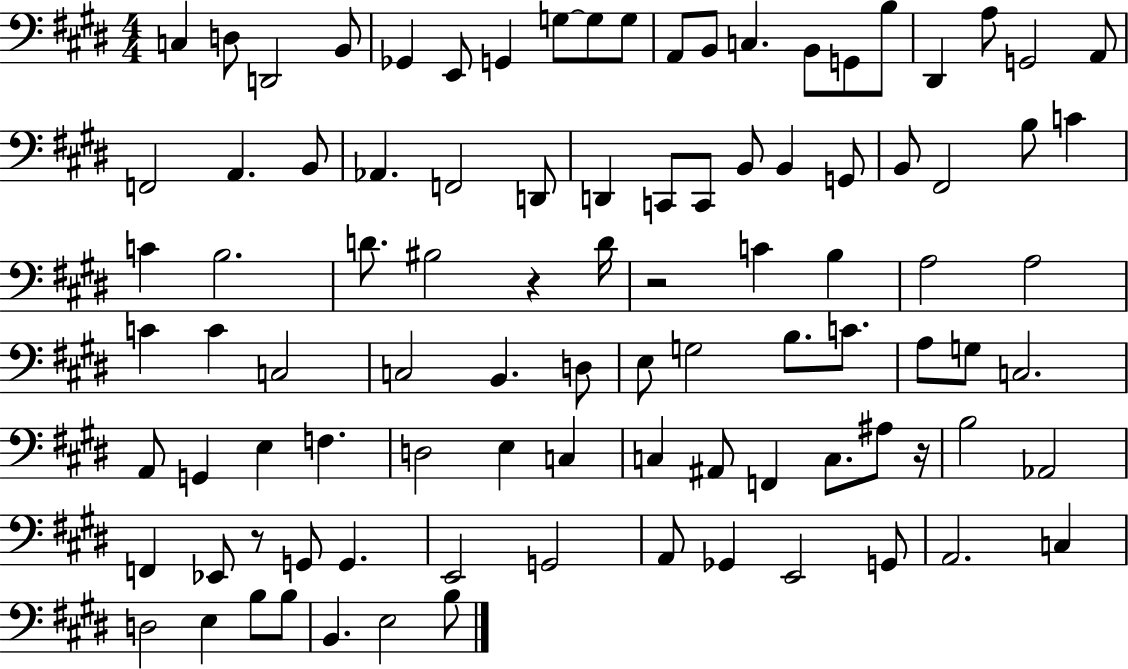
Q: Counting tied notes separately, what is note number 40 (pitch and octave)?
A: B#3